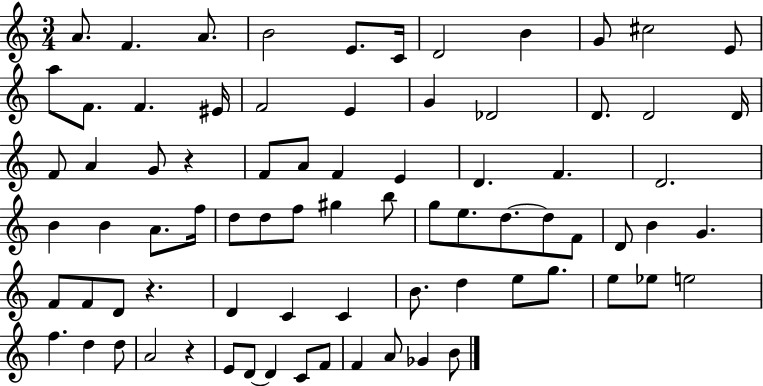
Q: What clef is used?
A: treble